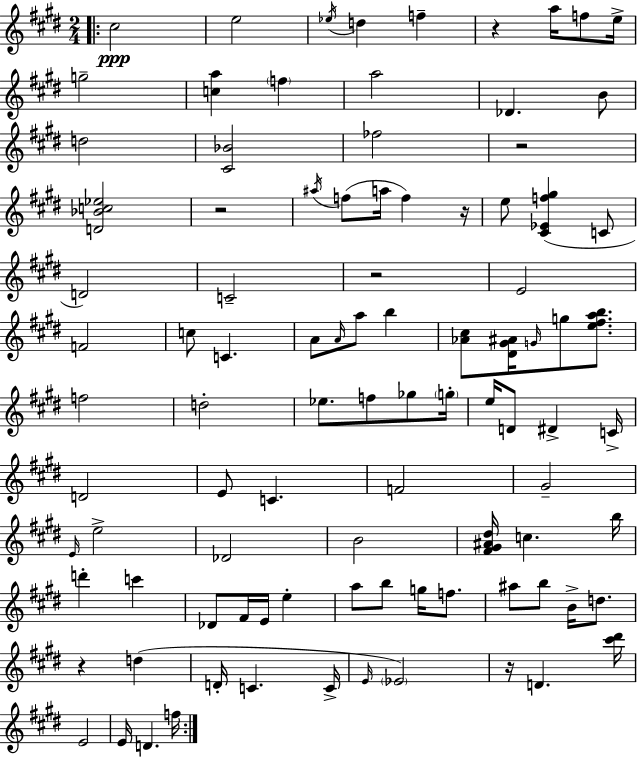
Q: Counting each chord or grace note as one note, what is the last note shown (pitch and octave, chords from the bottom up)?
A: F5